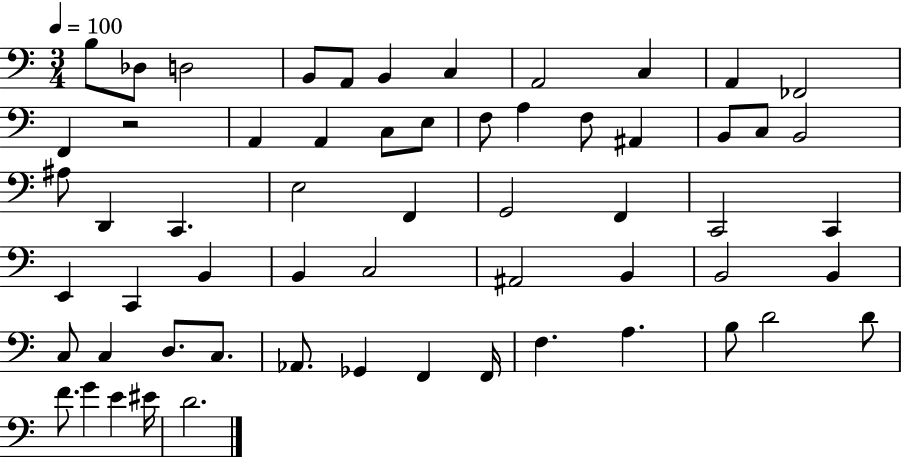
{
  \clef bass
  \numericTimeSignature
  \time 3/4
  \key c \major
  \tempo 4 = 100
  b8 des8 d2 | b,8 a,8 b,4 c4 | a,2 c4 | a,4 fes,2 | \break f,4 r2 | a,4 a,4 c8 e8 | f8 a4 f8 ais,4 | b,8 c8 b,2 | \break ais8 d,4 c,4. | e2 f,4 | g,2 f,4 | c,2 c,4 | \break e,4 c,4 b,4 | b,4 c2 | ais,2 b,4 | b,2 b,4 | \break c8 c4 d8. c8. | aes,8. ges,4 f,4 f,16 | f4. a4. | b8 d'2 d'8 | \break f'8. g'4 e'4 eis'16 | d'2. | \bar "|."
}